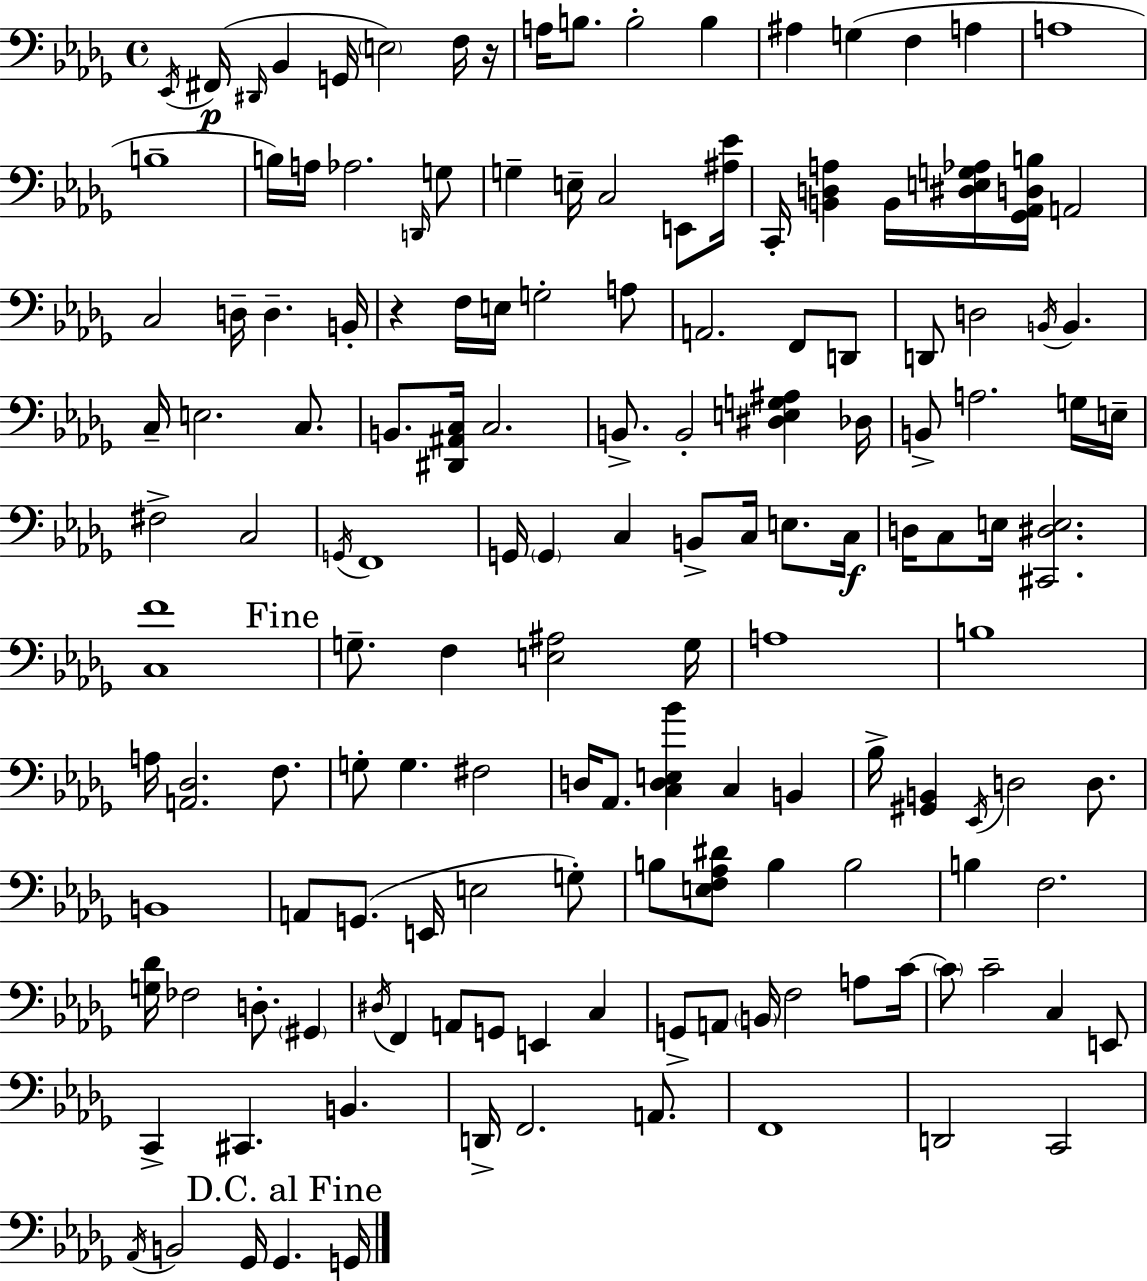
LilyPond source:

{
  \clef bass
  \time 4/4
  \defaultTimeSignature
  \key bes \minor
  \acciaccatura { ees,16 }(\p fis,16 \grace { dis,16 } bes,4 g,16 \parenthesize e2) f16 r16 | a16 b8. b2-. b4 | ais4 g4( f4 a4 | a1 | \break b1-- | b16) a16 aes2. \grace { d,16 } g8 | g4-- e16-- c2 e,8 <ais ees'>16 | c,16-. <b, d a>4 b,16 <dis e g aes>16 <ges, aes, d b>16 a,2 | \break c2 d16-- d4.-- b,16-. | r4 f16 e16 g2-. a8 | a,2. f,8 d,8 | d,8 d2 \acciaccatura { b,16 } b,4. | \break c16-- e2. c8. | b,8. <dis, ais, c>16 c2. | b,8.-> b,2-. <dis e g ais>4 des16 | b,8-> a2. g16 e16-- | \break fis2-> c2 | \acciaccatura { g,16 } f,1 | g,16 \parenthesize g,4 c4 b,8-> c16 e8. c16\f | d16 c8 e16 <cis, dis e>2. | \break <c f'>1 | \once \override Score.RehearsalMark.break-visibility = #begin-of-line-invisible \once \override Score.RehearsalMark.self-alignment-X = #RIGHT \mark "Fine" g8.-- f4 <e ais>2 g16 | a1 | b1 | \break a16 <a, des>2. f8. | g8-. g4. fis2 | d16 aes,8. <c d e bes'>4 c4 b,4 | bes16-> <gis, b,>4 \acciaccatura { ees,16 } d2 d8. | \break b,1 | a,8 g,8.( e,16 e2 g8-.) | b8 <e f aes dis'>8 b4 b2 | b4 f2. | \break <g des'>16 fes2 d8.-. \parenthesize gis,4 | \acciaccatura { dis16 } f,4 a,8 g,8 e,4 c4 | g,8-> a,8 \parenthesize b,16 f2 a8 c'16~ | \parenthesize c'8 c'2-- c4 e,8 | \break c,4-> cis,4. b,4. | d,16-> f,2. a,8. | f,1 | d,2 c,2 | \break \acciaccatura { aes,16 } b,2 ges,16 ges,4. g,16 | \once \override Score.RehearsalMark.break-visibility = #begin-of-line-invisible \once \override Score.RehearsalMark.self-alignment-X = #RIGHT \mark "D.C. al Fine" \bar "|."
}